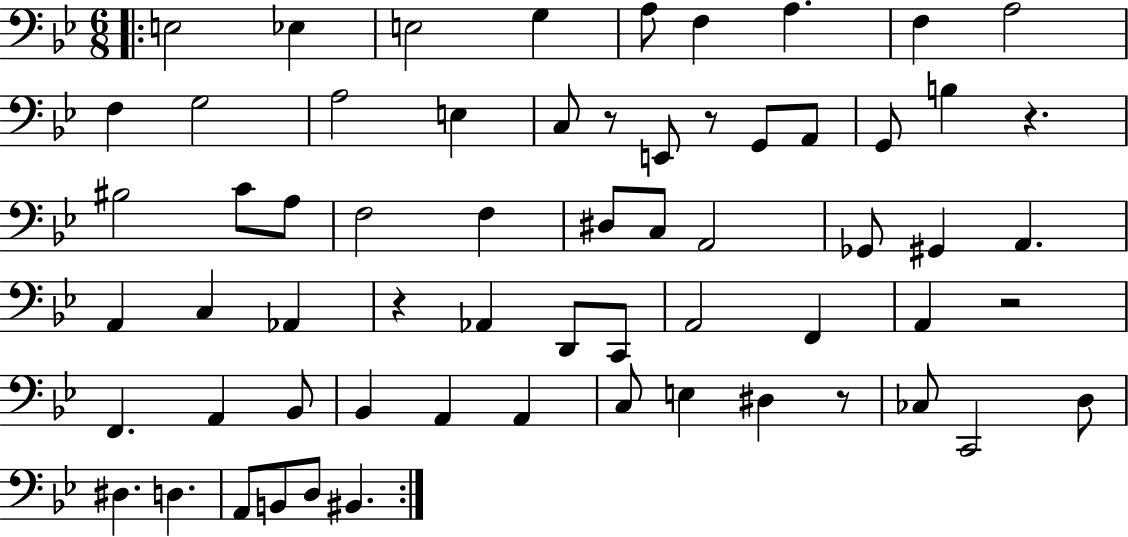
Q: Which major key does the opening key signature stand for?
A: Bb major